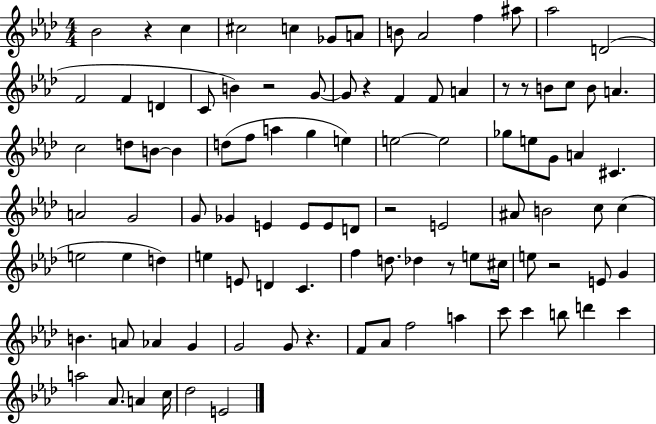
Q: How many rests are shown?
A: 9